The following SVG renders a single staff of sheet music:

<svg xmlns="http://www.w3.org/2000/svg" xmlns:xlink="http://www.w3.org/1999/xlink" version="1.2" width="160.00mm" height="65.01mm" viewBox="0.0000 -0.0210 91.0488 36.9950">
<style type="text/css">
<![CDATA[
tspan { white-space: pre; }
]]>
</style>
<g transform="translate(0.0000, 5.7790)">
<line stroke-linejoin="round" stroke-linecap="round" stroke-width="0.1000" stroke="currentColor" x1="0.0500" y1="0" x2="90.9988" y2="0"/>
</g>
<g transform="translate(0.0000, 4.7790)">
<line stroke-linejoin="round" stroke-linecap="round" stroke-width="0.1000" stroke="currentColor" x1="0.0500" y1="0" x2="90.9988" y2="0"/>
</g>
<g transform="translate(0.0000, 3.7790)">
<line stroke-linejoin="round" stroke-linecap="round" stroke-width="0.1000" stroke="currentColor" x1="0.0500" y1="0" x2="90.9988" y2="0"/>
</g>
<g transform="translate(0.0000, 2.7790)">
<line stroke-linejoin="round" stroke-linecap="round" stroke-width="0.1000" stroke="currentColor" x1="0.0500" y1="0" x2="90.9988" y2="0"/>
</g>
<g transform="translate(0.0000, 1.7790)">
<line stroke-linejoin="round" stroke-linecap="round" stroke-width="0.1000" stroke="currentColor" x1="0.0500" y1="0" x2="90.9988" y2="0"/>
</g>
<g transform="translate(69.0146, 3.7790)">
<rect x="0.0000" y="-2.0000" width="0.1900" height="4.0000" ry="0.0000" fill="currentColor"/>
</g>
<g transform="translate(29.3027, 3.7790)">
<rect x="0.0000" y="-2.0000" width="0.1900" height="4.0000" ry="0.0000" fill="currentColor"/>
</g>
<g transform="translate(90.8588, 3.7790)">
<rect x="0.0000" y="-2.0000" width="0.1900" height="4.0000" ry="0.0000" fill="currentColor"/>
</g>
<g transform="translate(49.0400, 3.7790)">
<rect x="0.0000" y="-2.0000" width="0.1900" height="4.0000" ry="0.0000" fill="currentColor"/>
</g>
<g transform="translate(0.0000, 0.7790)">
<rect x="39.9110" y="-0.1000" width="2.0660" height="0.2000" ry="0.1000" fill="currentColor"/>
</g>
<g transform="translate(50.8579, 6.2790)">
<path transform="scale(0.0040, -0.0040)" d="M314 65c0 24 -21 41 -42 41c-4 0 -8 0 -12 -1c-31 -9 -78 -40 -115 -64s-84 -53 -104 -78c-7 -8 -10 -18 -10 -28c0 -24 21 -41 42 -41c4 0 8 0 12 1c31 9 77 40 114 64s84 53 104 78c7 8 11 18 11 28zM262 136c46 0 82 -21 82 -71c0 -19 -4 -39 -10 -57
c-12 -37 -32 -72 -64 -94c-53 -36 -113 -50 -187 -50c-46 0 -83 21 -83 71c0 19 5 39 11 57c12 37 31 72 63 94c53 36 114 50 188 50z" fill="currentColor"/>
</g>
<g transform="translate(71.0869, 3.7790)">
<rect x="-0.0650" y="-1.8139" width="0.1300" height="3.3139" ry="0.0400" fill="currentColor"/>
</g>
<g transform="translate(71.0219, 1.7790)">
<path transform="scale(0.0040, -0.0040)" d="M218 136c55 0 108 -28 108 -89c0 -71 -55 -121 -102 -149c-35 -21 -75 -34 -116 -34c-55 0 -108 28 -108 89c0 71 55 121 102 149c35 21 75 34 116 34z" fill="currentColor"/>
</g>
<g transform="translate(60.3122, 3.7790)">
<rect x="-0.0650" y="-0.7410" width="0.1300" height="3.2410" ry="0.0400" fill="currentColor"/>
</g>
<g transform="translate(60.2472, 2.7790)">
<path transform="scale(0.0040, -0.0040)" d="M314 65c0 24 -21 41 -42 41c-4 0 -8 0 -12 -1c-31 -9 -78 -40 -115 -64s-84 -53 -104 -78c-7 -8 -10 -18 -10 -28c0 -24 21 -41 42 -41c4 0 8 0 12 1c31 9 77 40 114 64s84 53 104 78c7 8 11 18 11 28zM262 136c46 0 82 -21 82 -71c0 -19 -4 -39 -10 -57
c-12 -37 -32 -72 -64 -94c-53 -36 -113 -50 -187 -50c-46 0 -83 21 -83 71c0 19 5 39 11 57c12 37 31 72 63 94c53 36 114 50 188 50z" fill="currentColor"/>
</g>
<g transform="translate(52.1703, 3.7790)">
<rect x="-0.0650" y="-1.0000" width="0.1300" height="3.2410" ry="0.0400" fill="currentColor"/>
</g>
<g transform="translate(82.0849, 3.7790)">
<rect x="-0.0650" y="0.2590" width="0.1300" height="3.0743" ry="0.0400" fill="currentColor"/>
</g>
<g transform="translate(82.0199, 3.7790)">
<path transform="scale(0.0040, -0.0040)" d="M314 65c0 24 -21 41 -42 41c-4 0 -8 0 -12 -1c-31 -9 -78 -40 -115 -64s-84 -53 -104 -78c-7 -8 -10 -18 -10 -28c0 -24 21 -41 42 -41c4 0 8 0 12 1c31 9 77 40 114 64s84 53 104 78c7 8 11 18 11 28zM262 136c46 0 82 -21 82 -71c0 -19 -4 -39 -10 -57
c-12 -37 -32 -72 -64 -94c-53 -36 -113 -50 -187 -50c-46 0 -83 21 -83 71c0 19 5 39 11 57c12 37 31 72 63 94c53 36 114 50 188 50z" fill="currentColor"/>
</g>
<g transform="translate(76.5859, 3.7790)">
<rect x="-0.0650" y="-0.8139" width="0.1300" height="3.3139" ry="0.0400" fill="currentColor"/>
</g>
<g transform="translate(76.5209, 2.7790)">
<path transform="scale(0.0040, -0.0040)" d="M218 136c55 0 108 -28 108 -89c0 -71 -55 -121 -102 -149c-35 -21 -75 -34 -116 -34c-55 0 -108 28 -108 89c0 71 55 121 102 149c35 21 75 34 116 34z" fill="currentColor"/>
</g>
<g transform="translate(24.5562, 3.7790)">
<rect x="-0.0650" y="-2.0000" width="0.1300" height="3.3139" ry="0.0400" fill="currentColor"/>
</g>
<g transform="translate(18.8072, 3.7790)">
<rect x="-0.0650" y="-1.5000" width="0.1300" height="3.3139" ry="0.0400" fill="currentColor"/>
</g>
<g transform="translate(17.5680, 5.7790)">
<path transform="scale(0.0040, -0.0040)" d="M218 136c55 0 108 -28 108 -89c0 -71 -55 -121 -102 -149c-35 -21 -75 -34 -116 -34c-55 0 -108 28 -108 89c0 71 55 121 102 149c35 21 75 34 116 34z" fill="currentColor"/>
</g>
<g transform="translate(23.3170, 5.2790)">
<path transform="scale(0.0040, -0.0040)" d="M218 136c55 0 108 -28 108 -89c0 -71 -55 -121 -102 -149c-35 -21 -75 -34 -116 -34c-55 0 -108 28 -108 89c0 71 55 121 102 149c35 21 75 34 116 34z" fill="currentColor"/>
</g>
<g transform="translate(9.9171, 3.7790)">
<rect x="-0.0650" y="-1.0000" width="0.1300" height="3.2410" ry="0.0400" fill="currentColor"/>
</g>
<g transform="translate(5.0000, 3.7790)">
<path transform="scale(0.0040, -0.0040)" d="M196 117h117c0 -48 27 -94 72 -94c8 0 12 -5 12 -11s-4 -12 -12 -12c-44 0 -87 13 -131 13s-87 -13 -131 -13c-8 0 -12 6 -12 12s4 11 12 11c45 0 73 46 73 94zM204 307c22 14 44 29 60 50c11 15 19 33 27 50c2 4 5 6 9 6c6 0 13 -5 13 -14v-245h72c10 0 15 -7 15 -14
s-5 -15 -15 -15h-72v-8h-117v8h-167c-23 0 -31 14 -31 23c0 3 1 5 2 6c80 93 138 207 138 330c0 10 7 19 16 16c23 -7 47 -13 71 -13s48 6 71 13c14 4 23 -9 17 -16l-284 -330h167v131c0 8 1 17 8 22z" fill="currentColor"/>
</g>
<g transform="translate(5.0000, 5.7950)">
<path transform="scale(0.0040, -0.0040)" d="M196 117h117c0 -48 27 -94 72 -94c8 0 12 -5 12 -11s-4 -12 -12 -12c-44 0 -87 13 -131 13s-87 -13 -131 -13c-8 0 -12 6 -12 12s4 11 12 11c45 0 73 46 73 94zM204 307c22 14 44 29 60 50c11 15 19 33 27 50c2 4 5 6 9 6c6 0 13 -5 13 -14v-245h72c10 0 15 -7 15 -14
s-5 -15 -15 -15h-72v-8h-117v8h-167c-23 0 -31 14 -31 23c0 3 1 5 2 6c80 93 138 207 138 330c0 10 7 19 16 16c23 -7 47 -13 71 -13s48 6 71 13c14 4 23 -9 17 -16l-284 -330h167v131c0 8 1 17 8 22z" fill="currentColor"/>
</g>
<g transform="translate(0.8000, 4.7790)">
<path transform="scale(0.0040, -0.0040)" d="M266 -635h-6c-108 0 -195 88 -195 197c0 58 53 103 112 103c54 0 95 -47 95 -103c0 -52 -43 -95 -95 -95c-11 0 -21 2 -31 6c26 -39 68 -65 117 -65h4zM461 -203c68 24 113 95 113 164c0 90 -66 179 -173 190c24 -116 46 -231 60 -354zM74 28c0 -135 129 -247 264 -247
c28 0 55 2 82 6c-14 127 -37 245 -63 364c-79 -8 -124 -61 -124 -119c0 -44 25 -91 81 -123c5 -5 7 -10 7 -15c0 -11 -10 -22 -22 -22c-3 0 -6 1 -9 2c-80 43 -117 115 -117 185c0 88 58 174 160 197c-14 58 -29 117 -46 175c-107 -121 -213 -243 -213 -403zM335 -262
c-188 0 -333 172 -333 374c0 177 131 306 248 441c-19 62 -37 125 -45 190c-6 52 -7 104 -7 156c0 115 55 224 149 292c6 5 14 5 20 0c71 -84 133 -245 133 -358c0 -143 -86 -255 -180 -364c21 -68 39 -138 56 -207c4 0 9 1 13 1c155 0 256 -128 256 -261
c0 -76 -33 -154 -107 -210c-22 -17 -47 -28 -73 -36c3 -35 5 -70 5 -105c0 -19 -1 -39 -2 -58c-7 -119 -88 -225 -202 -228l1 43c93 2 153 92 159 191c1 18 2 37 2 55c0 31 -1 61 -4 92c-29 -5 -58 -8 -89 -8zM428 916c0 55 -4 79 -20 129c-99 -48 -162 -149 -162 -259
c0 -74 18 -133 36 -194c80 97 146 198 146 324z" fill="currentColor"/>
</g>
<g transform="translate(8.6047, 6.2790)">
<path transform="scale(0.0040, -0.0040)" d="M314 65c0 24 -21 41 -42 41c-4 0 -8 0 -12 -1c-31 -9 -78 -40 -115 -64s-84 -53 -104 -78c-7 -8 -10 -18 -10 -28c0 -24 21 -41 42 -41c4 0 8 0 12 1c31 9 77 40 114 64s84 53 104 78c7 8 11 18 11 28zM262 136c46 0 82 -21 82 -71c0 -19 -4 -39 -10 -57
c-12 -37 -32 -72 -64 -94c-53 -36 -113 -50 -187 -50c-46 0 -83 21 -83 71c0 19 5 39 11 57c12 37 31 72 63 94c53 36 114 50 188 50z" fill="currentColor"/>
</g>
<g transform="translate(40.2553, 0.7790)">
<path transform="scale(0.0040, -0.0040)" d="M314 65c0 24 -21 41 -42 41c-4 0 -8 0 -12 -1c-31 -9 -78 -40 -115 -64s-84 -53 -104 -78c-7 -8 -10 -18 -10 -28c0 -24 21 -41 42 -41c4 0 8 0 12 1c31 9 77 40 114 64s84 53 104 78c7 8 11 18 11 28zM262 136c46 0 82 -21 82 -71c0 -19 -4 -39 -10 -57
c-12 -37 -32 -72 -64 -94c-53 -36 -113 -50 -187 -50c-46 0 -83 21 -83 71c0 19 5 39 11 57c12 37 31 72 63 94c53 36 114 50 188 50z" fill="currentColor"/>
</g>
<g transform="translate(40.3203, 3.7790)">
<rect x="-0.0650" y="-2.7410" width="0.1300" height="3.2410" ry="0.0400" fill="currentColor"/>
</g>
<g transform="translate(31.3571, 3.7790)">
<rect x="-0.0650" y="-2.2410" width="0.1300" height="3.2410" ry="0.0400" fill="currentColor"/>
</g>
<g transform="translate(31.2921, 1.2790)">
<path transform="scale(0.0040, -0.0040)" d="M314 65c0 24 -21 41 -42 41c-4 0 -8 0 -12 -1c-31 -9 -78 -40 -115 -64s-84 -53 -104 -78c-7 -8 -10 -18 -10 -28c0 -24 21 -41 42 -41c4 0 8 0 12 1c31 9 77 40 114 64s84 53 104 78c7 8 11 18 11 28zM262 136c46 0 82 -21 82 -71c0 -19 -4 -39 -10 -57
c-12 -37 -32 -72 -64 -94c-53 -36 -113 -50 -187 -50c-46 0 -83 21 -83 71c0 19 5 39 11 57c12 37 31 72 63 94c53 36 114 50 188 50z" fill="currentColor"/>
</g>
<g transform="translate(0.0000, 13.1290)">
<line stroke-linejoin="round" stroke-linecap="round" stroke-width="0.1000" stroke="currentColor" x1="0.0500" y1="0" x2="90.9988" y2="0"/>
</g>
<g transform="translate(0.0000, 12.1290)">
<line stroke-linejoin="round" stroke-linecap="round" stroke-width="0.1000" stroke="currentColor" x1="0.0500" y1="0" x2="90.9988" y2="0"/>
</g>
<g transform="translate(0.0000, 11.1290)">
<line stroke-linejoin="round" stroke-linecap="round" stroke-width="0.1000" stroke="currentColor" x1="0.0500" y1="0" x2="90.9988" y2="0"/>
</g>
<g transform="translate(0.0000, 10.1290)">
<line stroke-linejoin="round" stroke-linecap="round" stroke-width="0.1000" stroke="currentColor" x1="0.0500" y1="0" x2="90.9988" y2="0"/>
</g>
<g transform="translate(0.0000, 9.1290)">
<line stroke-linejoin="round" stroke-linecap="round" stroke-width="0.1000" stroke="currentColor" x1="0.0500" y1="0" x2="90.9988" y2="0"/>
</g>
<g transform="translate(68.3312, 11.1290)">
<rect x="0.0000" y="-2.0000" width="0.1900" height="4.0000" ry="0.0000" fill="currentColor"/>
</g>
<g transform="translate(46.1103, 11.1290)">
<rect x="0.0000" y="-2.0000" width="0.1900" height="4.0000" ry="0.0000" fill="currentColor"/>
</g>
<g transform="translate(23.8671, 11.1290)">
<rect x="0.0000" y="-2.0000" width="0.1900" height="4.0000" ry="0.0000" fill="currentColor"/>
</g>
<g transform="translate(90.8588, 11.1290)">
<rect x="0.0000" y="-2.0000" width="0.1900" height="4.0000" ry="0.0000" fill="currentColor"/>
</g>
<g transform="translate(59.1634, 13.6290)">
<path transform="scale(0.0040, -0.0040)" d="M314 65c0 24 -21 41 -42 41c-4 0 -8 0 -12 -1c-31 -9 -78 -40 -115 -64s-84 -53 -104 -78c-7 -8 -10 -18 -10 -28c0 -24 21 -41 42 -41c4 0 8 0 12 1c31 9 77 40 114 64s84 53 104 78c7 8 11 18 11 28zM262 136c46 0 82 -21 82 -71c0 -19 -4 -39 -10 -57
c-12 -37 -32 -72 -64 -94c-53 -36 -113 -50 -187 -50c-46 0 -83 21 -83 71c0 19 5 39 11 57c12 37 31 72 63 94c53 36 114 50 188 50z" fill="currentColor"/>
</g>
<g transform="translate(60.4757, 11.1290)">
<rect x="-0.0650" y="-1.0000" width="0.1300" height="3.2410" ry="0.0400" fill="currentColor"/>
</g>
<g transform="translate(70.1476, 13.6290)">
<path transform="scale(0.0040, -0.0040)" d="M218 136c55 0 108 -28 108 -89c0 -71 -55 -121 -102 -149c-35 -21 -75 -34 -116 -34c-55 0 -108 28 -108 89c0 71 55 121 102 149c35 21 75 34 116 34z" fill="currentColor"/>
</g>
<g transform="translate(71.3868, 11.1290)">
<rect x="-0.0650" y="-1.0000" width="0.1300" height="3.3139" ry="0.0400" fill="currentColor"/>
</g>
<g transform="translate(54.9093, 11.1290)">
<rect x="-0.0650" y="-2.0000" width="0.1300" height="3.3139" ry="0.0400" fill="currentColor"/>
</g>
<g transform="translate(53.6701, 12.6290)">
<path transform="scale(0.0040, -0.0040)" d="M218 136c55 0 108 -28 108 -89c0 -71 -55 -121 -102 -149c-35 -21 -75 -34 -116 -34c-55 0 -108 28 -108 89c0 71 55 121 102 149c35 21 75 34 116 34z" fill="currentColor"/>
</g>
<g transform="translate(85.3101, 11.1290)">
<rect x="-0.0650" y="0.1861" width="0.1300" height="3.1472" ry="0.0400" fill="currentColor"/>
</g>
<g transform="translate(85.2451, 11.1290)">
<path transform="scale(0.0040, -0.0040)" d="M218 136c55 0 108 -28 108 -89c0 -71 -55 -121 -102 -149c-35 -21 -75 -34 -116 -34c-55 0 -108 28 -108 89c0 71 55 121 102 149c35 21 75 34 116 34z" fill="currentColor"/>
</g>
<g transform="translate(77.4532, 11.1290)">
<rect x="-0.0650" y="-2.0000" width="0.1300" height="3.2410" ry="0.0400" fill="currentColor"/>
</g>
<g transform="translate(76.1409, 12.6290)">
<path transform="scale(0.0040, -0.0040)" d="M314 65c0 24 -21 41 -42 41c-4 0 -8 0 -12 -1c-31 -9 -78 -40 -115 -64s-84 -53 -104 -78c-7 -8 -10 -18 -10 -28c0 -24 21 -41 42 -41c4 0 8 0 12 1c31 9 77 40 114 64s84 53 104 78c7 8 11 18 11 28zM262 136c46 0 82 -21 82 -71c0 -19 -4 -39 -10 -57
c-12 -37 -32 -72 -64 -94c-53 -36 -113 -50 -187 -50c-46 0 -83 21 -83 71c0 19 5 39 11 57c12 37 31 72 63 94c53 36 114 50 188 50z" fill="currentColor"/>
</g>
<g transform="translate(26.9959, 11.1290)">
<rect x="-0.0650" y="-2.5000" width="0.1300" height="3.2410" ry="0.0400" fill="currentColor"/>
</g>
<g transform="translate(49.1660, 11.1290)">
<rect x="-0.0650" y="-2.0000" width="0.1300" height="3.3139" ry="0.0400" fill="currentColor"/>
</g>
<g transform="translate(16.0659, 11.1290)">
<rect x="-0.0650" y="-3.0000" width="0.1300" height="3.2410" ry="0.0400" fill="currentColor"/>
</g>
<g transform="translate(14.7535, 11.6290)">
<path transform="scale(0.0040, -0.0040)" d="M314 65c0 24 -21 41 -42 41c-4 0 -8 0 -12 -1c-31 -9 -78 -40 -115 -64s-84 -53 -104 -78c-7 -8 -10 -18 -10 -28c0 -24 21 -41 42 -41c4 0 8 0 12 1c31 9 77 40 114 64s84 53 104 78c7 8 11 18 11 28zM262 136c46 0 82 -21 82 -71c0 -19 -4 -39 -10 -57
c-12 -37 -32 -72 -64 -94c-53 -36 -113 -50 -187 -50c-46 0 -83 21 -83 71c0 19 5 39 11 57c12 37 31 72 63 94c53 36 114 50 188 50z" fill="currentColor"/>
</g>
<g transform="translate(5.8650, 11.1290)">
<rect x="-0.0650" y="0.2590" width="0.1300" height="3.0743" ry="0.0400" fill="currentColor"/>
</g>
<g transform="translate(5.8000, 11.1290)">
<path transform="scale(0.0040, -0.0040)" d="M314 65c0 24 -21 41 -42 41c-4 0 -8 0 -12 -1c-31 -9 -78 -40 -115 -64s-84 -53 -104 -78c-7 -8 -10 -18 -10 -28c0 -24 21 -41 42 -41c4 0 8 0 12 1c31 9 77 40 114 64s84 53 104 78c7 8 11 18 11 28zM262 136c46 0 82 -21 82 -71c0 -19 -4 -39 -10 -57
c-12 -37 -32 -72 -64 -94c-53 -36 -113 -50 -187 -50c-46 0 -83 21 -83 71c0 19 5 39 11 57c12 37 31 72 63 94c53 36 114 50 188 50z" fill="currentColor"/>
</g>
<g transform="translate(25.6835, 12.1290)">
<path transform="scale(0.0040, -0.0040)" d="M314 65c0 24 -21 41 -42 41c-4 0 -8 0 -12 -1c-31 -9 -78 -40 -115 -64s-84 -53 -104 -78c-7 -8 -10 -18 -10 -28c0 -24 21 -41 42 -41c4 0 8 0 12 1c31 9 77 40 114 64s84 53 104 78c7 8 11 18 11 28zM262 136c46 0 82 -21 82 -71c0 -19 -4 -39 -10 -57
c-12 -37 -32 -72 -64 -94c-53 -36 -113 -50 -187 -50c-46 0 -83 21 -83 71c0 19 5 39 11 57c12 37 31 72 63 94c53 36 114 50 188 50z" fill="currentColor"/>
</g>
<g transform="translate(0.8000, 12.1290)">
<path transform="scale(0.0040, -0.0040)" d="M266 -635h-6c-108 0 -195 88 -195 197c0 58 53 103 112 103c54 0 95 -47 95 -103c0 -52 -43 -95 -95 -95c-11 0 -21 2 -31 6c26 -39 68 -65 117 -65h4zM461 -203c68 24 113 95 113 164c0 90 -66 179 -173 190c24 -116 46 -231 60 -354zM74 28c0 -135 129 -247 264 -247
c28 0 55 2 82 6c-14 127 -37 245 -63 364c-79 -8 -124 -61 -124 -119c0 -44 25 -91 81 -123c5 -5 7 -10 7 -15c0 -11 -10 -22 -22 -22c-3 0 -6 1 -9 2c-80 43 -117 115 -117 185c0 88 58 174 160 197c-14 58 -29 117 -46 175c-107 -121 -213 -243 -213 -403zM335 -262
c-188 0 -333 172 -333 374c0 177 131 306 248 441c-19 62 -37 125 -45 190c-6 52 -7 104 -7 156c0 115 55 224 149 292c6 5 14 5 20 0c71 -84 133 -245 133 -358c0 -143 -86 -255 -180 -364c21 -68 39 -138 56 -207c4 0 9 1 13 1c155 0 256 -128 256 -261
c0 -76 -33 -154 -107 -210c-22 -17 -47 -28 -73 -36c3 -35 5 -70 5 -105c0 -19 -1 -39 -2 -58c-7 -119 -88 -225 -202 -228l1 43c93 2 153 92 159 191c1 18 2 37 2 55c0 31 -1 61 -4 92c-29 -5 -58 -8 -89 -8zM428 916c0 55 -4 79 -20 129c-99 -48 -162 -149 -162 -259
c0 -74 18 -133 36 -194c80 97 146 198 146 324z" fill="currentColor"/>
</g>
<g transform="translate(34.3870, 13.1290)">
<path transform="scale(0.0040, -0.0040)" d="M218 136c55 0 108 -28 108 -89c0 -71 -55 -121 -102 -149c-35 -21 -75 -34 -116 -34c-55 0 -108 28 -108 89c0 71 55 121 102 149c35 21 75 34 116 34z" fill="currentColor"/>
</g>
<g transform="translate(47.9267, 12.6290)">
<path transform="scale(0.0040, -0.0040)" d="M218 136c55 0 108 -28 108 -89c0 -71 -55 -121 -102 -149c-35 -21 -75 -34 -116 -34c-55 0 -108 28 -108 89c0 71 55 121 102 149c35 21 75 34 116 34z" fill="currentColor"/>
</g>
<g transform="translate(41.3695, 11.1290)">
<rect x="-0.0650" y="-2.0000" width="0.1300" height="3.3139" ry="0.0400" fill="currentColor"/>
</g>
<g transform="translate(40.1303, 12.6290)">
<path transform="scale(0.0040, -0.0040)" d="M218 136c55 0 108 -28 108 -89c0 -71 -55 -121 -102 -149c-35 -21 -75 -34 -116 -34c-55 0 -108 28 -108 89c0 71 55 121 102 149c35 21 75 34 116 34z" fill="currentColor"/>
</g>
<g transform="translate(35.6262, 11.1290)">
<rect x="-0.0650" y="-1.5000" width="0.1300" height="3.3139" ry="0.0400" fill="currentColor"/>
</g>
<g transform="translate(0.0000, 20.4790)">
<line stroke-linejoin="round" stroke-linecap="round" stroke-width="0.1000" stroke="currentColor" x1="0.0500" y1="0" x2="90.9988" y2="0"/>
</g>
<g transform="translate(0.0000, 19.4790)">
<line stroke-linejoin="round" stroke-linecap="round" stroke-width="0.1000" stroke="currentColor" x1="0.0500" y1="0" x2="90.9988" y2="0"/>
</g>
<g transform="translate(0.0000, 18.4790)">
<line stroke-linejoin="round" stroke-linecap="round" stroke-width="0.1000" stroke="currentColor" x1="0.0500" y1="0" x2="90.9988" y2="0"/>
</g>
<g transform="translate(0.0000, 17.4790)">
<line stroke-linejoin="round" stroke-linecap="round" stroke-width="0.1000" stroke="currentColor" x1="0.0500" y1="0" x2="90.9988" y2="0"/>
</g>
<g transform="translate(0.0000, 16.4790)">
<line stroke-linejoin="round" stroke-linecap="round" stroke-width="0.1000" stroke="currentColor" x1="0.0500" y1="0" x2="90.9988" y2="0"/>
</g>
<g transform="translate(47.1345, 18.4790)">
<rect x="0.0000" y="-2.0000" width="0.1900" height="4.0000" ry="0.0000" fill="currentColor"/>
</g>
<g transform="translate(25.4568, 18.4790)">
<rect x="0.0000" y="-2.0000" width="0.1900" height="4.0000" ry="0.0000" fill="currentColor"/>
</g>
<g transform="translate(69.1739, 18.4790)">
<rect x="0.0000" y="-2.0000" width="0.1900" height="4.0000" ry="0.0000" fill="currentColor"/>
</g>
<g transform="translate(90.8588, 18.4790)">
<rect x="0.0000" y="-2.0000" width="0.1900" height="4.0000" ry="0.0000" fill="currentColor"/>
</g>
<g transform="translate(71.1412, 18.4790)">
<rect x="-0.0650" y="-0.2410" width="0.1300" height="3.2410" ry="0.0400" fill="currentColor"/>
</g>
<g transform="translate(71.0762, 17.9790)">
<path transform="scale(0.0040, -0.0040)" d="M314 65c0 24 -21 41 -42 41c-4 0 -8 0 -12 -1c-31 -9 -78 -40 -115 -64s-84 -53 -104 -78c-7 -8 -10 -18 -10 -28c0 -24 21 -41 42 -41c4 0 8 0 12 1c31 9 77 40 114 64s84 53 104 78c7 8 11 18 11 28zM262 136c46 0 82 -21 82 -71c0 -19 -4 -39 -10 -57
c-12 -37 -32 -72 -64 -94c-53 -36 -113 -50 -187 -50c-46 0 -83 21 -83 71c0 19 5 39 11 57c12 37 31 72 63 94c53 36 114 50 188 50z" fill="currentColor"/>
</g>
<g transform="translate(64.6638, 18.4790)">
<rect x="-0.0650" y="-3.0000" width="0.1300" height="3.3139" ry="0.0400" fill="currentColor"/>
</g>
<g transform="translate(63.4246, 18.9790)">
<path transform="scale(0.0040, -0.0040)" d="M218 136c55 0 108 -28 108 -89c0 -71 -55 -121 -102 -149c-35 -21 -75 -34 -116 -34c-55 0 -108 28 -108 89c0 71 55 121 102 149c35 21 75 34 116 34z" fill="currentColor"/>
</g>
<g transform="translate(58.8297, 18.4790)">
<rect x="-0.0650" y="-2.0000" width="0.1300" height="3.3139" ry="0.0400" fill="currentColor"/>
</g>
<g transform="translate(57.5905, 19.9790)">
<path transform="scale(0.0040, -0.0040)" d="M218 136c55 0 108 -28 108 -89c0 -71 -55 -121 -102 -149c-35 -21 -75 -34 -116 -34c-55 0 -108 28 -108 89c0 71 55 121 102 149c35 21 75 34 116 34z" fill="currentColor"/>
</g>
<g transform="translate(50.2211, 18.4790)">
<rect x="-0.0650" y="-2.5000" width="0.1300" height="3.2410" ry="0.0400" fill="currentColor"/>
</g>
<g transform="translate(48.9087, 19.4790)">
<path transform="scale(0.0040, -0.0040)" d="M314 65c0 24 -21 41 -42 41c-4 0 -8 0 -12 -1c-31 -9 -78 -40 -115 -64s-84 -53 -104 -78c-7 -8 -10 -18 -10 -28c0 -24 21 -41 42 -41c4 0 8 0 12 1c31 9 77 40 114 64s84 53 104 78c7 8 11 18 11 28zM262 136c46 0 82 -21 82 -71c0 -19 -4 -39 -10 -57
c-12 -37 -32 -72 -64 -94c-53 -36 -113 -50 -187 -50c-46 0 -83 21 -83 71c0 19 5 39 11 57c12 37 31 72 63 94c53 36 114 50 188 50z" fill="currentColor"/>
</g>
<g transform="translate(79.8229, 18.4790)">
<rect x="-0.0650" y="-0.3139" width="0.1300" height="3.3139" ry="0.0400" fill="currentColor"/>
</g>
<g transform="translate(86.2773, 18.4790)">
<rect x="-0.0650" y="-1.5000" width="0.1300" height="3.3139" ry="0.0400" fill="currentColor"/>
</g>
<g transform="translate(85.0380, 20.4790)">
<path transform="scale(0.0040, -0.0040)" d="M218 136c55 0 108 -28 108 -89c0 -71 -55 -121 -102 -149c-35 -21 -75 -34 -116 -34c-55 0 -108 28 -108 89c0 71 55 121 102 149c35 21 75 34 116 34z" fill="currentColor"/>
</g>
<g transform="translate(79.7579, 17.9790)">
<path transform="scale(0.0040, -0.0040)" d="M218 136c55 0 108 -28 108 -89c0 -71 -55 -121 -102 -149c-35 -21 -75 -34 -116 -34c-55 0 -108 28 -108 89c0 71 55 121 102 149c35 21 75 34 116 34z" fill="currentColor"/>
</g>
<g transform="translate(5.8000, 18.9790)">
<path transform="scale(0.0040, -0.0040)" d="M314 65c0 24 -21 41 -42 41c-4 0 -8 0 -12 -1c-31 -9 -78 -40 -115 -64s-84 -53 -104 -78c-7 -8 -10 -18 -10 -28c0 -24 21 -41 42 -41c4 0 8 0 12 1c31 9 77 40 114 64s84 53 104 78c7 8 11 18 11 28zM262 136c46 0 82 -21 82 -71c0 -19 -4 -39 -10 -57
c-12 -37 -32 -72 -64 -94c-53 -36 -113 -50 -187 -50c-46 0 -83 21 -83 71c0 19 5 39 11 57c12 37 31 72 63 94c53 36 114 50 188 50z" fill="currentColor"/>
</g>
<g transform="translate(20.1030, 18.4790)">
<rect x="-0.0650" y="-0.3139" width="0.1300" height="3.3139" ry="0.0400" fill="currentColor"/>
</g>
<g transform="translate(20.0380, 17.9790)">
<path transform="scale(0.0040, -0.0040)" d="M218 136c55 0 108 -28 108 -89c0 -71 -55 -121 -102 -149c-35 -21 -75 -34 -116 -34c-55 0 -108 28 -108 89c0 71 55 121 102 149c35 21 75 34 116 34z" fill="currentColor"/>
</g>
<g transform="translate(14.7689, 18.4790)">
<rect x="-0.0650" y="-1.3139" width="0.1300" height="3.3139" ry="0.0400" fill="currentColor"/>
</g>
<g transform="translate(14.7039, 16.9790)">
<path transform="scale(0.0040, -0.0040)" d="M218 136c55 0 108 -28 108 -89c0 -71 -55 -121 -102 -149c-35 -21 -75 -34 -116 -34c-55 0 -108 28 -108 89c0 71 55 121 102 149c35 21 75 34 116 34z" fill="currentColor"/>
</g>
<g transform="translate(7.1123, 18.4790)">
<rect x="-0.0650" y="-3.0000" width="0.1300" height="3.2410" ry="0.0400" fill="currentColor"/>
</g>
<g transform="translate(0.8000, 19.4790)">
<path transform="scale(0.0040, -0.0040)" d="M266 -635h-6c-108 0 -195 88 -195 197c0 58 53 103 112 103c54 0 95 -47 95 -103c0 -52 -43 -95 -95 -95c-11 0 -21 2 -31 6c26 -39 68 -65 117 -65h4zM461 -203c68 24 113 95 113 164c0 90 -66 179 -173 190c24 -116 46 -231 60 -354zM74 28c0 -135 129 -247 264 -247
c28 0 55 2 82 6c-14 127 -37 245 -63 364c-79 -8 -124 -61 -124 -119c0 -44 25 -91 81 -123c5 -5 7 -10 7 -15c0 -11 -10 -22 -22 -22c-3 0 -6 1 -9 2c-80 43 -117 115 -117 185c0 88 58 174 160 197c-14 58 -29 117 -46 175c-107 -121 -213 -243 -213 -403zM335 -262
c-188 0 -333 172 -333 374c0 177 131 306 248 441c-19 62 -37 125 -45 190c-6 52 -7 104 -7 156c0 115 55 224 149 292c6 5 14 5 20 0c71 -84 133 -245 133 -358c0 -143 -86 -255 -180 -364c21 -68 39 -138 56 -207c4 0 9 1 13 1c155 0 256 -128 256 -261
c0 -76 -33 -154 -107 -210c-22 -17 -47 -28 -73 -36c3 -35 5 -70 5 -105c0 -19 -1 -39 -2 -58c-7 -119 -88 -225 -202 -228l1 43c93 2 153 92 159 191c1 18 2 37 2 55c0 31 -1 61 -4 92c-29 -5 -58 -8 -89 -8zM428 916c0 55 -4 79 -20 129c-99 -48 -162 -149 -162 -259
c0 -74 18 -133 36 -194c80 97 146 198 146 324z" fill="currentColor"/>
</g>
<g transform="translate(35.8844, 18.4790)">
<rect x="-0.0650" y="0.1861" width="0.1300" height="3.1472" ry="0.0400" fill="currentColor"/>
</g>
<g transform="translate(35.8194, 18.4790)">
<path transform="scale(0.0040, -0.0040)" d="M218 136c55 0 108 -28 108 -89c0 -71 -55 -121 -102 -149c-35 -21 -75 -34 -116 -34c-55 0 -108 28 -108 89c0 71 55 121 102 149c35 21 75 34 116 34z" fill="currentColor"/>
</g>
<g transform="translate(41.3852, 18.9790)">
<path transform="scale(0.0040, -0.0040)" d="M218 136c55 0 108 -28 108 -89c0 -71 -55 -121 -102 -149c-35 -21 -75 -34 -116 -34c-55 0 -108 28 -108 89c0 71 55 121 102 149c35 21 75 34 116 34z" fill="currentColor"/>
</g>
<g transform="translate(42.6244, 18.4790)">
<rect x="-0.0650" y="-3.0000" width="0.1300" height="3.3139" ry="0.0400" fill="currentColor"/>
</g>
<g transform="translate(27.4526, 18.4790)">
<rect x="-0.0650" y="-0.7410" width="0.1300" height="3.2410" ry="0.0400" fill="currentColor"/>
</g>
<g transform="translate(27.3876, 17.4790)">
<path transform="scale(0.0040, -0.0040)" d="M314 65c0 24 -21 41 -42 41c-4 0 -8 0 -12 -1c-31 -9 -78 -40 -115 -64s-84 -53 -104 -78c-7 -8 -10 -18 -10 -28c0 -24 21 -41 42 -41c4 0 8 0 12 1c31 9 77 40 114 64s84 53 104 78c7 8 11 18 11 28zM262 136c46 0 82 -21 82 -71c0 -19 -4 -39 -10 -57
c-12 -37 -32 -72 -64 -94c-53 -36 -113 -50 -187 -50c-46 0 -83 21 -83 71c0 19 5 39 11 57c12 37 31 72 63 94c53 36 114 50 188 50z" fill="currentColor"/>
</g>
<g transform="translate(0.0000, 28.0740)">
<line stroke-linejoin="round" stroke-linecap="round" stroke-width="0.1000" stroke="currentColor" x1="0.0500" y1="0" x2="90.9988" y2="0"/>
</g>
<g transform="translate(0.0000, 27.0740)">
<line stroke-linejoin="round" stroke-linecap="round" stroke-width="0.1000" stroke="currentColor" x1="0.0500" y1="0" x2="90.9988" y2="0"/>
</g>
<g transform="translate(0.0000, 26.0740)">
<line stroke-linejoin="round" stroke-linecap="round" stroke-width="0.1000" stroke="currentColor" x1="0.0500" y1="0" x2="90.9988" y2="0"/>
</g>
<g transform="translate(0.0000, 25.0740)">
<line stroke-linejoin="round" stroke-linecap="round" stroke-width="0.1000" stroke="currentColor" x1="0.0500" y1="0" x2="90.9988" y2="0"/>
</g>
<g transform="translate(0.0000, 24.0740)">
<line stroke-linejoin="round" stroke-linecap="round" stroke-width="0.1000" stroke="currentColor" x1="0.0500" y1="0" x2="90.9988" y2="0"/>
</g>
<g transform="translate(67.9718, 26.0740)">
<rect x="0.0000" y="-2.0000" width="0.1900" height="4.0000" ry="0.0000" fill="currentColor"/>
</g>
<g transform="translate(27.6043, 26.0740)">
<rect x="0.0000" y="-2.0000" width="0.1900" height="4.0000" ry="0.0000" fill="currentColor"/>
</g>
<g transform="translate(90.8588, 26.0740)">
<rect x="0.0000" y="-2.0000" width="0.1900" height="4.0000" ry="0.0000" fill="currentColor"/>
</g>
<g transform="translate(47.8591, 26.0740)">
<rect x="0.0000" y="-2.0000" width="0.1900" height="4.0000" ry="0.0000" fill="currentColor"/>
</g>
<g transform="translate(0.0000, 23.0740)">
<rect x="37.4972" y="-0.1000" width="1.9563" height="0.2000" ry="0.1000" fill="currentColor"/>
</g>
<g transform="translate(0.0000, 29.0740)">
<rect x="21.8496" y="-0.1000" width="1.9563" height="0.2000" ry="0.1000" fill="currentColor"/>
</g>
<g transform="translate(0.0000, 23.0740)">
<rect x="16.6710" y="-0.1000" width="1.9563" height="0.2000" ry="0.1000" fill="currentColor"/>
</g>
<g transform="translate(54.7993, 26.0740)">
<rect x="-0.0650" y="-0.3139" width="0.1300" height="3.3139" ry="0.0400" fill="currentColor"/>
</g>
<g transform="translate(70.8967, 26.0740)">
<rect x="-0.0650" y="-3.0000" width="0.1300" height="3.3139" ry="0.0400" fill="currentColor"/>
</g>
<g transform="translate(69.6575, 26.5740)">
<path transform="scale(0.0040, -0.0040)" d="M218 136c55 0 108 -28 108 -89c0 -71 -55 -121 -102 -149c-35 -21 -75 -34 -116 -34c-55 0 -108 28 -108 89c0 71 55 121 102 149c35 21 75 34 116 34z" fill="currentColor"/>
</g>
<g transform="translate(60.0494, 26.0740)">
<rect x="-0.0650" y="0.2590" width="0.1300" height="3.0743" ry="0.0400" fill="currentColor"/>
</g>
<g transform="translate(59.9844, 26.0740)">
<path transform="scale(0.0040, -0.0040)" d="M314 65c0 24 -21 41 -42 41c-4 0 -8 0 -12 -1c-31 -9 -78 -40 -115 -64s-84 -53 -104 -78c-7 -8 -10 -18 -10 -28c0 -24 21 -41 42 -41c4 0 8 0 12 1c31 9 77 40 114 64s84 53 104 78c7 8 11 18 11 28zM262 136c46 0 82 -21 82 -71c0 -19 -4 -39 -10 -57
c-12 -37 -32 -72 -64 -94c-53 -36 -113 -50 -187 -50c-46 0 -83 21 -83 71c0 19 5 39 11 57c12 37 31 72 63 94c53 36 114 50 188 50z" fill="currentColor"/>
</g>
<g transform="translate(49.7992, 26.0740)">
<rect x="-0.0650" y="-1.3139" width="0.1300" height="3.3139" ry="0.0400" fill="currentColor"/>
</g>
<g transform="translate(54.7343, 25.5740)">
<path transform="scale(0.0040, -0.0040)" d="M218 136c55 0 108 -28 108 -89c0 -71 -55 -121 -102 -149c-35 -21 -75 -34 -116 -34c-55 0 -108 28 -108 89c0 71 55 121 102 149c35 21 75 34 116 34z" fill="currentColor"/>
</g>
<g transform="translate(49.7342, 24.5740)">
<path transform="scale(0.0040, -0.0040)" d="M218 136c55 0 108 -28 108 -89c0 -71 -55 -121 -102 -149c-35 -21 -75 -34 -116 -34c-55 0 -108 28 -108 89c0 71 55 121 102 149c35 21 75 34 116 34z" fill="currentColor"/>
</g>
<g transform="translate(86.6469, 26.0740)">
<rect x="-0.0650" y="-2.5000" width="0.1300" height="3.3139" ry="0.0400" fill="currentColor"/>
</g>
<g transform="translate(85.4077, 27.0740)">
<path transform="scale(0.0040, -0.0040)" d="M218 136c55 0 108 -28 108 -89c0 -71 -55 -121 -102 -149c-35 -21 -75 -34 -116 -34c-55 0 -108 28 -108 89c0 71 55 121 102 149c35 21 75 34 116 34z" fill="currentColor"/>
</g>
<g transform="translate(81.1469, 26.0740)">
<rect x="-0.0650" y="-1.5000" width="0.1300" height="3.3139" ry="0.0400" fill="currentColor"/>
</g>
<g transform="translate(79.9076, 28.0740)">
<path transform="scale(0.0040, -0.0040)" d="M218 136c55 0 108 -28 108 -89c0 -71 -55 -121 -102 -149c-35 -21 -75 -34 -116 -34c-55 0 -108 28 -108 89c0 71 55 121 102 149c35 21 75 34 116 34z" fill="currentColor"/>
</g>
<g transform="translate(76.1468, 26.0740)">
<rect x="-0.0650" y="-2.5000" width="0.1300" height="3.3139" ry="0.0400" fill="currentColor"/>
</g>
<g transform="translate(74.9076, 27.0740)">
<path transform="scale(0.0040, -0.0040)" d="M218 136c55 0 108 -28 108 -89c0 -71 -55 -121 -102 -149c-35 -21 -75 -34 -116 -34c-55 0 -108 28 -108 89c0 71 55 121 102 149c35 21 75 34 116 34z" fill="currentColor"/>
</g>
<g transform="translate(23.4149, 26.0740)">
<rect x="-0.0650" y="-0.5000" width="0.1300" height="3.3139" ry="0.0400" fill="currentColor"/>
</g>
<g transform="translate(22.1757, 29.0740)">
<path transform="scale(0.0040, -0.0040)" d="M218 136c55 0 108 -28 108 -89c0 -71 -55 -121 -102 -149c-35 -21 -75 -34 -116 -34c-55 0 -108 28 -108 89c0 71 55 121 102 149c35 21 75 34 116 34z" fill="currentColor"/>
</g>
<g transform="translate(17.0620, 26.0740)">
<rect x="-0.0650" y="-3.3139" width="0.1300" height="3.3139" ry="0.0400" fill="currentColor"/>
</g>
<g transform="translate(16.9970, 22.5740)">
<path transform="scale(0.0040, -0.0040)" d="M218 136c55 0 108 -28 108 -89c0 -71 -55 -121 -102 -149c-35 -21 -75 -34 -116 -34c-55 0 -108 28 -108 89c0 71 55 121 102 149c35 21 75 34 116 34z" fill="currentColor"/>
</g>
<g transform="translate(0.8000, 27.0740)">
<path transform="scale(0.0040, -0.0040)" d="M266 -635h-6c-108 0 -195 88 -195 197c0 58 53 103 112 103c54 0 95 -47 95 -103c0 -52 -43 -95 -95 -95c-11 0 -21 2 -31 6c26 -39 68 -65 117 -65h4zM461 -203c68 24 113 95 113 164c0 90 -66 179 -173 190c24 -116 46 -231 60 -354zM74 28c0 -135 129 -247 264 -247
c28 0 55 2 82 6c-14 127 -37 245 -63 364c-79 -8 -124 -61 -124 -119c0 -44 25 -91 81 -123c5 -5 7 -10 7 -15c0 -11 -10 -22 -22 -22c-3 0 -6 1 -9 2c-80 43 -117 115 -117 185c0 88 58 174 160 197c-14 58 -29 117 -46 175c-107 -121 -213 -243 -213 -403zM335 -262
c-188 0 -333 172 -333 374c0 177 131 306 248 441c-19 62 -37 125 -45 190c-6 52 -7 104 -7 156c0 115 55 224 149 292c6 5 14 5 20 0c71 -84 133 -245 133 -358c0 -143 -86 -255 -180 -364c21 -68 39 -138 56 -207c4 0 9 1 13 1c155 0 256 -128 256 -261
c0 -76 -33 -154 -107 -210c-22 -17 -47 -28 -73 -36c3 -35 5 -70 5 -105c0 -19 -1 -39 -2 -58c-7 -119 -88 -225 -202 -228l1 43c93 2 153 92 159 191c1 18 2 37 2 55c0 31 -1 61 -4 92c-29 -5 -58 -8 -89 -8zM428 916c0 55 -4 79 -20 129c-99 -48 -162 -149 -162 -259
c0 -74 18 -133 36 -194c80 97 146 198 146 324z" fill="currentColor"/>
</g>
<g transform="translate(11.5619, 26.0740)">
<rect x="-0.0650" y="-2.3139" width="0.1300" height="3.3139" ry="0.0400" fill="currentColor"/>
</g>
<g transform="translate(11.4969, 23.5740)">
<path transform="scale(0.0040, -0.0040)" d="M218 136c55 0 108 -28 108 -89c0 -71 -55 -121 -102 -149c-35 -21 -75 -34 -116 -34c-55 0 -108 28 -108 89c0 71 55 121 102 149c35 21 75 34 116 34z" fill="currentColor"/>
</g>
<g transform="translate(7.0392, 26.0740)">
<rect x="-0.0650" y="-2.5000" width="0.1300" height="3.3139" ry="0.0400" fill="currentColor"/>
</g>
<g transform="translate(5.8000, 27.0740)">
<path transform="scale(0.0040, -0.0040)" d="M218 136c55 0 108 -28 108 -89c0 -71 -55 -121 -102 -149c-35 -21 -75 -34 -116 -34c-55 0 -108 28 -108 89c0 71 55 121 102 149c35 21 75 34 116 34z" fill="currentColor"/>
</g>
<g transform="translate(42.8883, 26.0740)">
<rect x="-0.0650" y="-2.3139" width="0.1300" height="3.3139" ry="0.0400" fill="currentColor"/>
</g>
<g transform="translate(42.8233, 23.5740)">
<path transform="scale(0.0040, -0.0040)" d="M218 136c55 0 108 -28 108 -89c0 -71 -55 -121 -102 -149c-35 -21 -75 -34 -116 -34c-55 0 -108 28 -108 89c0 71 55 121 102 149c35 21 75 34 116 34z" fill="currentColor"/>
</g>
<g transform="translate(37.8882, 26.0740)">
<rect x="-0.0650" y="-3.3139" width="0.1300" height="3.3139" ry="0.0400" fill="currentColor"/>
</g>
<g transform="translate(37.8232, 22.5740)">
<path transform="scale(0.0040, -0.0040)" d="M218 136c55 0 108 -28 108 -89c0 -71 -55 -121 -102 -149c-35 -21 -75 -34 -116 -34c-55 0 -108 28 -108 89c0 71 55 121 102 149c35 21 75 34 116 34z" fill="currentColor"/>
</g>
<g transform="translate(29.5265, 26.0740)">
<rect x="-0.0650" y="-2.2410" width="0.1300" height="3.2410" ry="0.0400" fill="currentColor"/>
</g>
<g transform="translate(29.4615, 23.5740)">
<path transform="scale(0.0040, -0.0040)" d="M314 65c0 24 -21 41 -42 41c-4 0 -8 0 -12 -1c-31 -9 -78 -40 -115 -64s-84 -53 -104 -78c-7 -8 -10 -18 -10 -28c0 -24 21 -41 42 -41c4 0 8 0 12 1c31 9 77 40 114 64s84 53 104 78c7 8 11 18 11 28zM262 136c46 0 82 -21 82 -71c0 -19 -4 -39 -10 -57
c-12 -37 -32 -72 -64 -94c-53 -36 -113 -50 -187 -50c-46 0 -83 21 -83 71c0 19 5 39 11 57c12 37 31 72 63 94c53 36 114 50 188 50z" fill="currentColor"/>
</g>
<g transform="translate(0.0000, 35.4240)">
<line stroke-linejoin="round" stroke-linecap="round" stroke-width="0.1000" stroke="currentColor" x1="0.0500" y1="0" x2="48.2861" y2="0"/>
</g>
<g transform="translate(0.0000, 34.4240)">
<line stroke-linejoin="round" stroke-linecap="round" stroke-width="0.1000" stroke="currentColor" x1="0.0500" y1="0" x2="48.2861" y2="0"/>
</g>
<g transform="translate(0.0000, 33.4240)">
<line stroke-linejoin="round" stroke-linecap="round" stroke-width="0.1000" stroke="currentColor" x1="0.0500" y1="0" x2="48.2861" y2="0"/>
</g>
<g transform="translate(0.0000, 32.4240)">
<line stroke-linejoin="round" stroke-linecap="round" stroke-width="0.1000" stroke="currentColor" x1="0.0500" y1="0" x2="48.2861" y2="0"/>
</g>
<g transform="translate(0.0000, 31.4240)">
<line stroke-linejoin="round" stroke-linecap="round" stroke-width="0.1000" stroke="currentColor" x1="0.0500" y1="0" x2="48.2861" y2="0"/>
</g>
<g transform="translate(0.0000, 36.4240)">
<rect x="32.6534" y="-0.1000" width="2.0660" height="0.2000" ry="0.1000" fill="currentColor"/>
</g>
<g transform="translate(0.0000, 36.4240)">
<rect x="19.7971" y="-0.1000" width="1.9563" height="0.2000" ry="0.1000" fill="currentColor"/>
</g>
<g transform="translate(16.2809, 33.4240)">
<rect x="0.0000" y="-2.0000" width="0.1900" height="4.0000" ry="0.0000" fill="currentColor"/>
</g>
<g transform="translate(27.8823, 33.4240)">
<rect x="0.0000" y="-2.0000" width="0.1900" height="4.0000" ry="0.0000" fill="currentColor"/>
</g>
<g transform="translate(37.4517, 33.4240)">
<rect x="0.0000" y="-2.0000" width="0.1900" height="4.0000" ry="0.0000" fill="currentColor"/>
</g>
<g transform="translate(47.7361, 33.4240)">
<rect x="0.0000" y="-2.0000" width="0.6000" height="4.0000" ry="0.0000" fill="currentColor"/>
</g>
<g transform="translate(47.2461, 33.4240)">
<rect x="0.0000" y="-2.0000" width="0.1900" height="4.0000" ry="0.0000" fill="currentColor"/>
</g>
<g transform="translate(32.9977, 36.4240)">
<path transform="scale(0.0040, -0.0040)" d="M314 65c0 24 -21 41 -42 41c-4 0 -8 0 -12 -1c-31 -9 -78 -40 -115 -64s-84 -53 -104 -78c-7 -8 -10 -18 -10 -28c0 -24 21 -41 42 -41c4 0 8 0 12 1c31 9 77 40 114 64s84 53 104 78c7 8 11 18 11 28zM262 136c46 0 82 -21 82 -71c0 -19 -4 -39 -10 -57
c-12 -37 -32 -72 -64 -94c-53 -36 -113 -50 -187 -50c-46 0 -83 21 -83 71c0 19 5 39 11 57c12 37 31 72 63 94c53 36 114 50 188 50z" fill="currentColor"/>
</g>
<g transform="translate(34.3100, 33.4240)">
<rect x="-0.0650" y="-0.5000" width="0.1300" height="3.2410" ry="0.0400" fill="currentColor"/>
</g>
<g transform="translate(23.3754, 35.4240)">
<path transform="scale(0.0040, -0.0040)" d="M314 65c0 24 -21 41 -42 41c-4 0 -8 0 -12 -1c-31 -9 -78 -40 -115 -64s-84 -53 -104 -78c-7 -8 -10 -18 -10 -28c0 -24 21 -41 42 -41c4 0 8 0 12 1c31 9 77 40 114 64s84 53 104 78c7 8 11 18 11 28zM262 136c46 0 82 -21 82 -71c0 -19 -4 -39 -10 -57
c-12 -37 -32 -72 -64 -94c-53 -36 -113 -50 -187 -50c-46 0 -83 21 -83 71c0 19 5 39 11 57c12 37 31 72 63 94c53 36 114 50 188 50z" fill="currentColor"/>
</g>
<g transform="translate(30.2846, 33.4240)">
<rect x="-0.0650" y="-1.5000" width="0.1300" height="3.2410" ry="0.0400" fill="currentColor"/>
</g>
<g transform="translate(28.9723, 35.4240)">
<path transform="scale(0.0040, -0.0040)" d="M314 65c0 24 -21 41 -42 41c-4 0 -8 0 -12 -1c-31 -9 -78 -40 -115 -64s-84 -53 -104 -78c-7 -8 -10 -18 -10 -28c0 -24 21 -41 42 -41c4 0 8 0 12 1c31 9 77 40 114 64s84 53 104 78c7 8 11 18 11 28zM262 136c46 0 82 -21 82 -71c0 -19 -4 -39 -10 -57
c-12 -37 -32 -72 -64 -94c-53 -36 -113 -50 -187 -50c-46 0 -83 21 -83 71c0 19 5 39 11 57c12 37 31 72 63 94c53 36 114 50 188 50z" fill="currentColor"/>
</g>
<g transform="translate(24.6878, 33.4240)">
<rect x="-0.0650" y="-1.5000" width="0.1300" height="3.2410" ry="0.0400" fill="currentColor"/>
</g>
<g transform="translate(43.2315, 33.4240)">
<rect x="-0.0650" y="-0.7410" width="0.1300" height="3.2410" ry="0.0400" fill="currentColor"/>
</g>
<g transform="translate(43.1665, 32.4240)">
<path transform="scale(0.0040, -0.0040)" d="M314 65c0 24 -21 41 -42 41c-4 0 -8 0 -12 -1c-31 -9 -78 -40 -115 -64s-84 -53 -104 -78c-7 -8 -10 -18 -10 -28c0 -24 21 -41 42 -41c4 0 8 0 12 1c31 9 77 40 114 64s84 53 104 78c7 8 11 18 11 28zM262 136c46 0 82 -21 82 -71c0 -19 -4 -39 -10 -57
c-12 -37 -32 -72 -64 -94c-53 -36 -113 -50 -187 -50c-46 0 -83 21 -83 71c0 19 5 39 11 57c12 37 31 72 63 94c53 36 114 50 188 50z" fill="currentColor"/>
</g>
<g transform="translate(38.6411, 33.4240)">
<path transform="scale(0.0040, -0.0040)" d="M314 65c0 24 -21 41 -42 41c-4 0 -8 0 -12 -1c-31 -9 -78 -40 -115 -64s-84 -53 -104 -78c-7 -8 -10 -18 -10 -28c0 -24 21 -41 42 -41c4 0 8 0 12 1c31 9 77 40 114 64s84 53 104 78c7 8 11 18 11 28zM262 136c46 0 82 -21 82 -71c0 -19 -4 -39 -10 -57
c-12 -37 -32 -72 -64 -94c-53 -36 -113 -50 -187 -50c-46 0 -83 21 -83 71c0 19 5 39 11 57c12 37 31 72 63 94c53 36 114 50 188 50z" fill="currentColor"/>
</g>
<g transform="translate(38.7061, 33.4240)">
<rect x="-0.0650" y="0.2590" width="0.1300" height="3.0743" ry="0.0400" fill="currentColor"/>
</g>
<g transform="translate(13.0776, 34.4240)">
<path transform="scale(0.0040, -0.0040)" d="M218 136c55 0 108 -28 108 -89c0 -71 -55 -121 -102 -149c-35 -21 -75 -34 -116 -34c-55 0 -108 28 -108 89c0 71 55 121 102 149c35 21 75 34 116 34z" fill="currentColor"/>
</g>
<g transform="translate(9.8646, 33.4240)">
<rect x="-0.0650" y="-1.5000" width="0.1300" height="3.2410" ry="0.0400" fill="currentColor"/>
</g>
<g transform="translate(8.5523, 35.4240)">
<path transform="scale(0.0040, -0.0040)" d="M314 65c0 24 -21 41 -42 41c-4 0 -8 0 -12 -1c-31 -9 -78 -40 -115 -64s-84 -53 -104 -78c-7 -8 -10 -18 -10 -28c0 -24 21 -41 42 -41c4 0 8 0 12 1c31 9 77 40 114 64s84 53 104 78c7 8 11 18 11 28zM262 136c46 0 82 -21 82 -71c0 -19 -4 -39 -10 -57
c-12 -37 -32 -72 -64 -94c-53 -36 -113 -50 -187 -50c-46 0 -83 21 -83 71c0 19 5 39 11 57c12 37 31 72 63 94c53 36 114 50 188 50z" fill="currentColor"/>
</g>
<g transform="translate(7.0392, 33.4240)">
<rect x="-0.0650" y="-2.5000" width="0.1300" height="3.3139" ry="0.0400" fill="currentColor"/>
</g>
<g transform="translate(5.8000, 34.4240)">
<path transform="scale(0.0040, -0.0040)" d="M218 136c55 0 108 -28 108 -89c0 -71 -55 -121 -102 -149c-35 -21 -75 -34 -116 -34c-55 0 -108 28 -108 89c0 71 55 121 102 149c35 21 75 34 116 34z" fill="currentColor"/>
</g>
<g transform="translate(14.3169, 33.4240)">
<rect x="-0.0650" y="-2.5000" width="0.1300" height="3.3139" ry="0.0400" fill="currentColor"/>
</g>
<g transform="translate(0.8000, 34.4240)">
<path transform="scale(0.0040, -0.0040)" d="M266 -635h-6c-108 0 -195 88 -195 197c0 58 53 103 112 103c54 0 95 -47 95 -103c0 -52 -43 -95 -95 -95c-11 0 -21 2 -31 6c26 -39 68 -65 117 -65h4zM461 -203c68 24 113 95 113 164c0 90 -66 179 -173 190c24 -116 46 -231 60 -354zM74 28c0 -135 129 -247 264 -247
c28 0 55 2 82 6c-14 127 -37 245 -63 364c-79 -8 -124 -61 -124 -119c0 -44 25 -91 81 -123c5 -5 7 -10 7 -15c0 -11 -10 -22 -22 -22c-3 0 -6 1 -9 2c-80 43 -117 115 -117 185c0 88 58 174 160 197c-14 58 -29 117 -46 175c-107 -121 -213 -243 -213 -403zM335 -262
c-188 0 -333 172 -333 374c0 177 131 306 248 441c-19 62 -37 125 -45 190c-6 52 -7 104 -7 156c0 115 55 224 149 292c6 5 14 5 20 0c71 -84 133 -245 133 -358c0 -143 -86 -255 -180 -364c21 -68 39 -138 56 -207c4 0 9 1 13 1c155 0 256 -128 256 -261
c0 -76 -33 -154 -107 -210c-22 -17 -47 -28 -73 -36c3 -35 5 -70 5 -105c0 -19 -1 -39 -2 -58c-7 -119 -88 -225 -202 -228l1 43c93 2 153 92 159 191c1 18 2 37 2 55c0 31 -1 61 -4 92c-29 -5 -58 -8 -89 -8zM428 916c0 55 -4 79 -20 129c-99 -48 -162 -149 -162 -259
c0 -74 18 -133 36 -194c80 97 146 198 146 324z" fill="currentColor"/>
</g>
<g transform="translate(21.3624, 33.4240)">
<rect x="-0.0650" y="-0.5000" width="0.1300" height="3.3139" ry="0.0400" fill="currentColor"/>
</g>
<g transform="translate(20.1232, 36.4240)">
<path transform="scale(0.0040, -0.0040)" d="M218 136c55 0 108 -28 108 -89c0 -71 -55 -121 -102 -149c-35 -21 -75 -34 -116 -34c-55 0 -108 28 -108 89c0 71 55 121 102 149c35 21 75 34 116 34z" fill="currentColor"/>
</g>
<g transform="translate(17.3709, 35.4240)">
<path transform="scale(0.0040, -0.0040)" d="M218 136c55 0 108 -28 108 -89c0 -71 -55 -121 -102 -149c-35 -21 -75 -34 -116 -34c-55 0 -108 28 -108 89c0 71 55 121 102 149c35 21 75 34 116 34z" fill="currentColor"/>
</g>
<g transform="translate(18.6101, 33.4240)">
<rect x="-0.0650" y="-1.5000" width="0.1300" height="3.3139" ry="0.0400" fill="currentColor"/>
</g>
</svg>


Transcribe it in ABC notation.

X:1
T:
M:4/4
L:1/8
K:C
D4 E2 F2 | g4 a4 | D4 d4 | f2 d2 B4 |
B4 A4 | G4 E2 F2 | F2 F2 D4 | D2 F4 B2 |
A4 e2 c2 | d4 B2 A2 | G4 F2 A2 | c4 c2 E2 |
G2 g2 b2 C2 | g4 b2 g2 | e2 c2 B4 | A2 G2 E2 G2 |
G2 E4 G2 | E2 C2 E4 | E4 C4 | B4 d4 |]